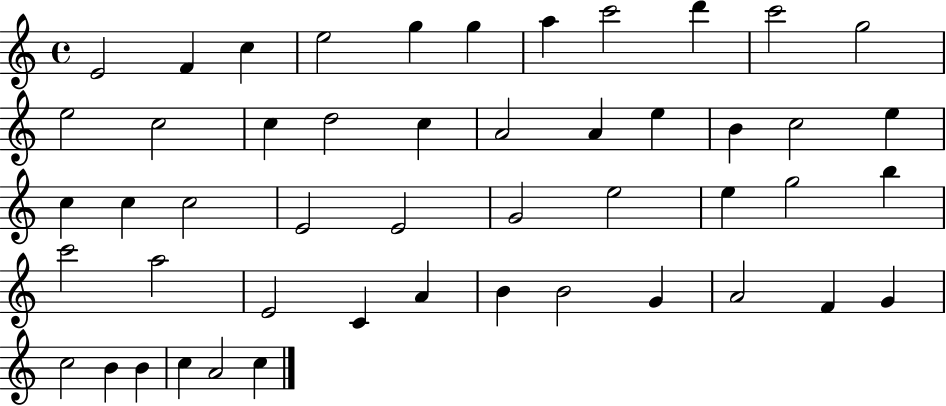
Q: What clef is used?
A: treble